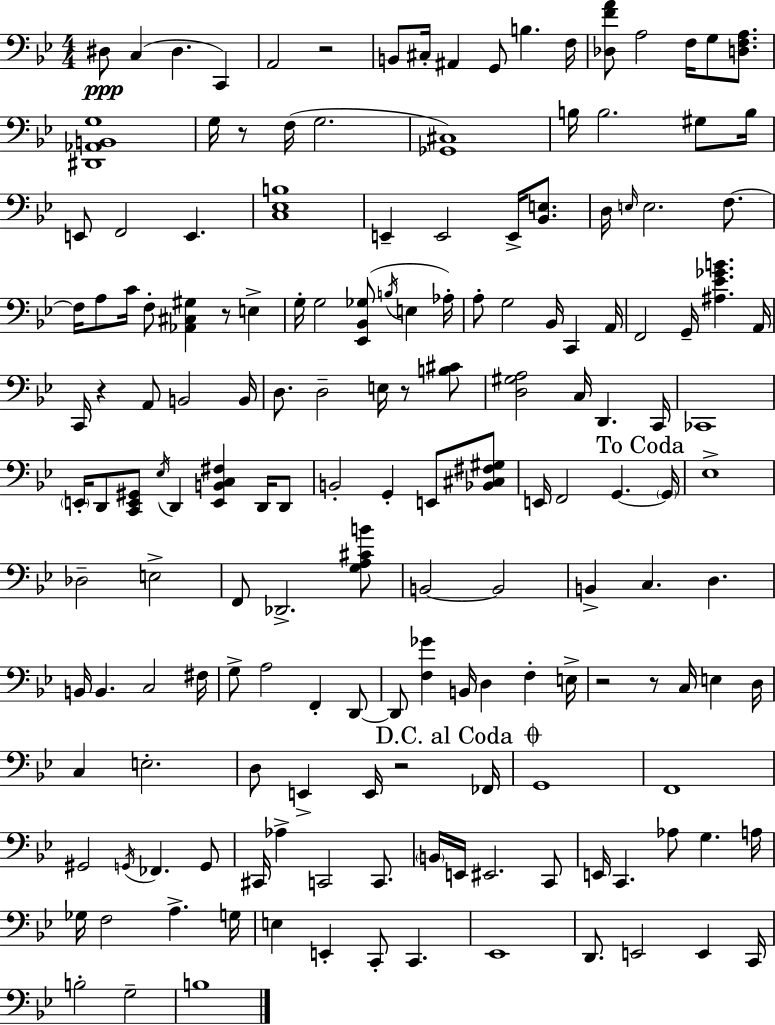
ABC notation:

X:1
T:
M:4/4
L:1/8
K:Bb clef=bass
!ppp!^D, (C,2 ^D,3 C,,2) | A,,4 z4 | =B,, .^C,/2 ^A,,2 G,, =B,3 F,/2 | [_D,FA] A,4 F,/2 G, [=D,F,A,]3/2 |
[^D,,_A,,=B,,G,]8 | G,/2 z (F,/2 G,6 | [_G,,^C,]8) | =B,/2 =B,6 ^G, =B,/2 |
=E,, F,,4 =E,,3 | [C,E,=B,]8 | !tenuto!=E,,2 =E,,4 !accent!=E,,/2 [B,,=E,]3/2 | D,/2 {=E,/2} =E,6 F,3/2- |
F,/2 A, C/2 .F, [_A,,^C,^G,]2 z !accent!=E,2 | .G,/2 G,4 ([E,,B,,_G,] {/=B,/2} =E,2 ._A,/2) | .A, G,4 B,,/2 C,,2 A,,/2 | F,,4 !tenuto!G,,/2 [^A,E_G=B]3 =A,,/2 |
C,,/2 z2 A,, =B,,4 =B,,/2 | D,3/2 !tenuto!D,4 =E,/2 z [=B,^C] | [D,^G,A,]4 C,/2 D,,3 C,,/2 | _C,,8 |
.=E,,/2 D,, [C,,=E,,^G,,] {/_E,/2} D,,2 [=E,,=B,,C,^F,]2 D,,/2 D,, | .=B,,4 .G,,2 =E,, [_B,,^C,^F,^G,] | =E,,/2 F,,4 G,,3- G,,/2 "^To Coda"| !accent!E,8 |
!tenuto!_D,4 !accent!=E,4 | F,, !accent!_D,,6 [G,A,^C=B] | =B,,4- =B,,4 | !accent!=B,,2 C,3 D,3 |
=B,,/2 =B,,3 C,4 ^F,/2 | !accent!G, A,4 .F,,2 D,,- | D,, [F,_G]2 =B,,/2 D,2 .F,2 !accent!=E,/2 | z4 z C,/2 =E,2 D,/2 |
C,2 .=E,6 | D, !accent!=E,,2 =E,,/2 z4 _F,,/2 "^D.C. al Coda"| !coda!G,,8 | F,,8 |
^G,,4 {/=G,,/2} _F,,3 =G,, | ^C,,/2 !accent!_A,2 =C,,4 =C,,3/2 | =B,,/2 =E,,/2 ^E,,6 C,, | =E,,/2 C,,3 _A, G,3 =A,/2 |
_G,/2 F,4 !accent!A,3 =G,/2 | =E,2 .=E,,2 .C,, C,,3 | E,,8 | D,,3/2 =E,,4 =E,,2 C,,/2 |
.=B,4 !tenuto!G,4 | =B,8 |]